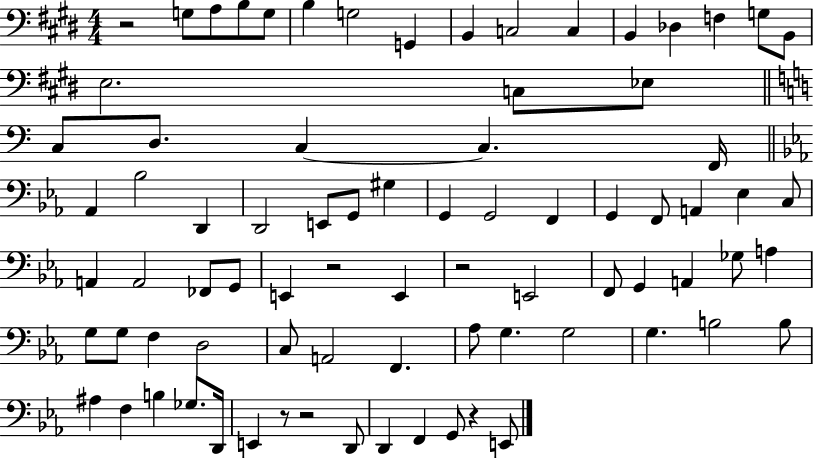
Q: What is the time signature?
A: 4/4